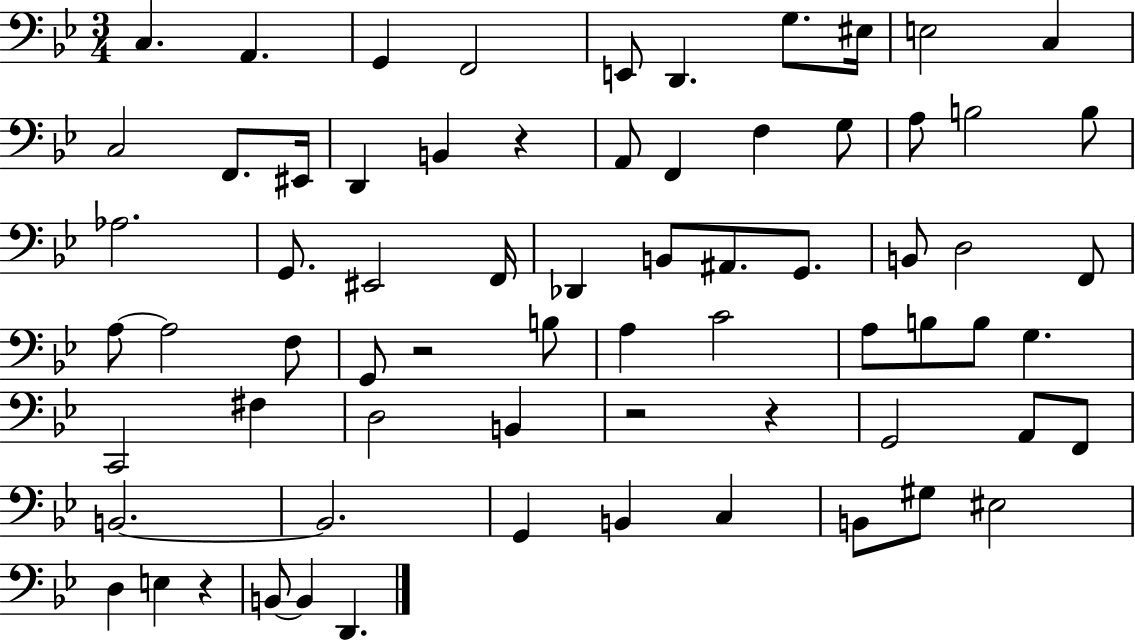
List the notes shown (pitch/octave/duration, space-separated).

C3/q. A2/q. G2/q F2/h E2/e D2/q. G3/e. E#3/s E3/h C3/q C3/h F2/e. E#2/s D2/q B2/q R/q A2/e F2/q F3/q G3/e A3/e B3/h B3/e Ab3/h. G2/e. E#2/h F2/s Db2/q B2/e A#2/e. G2/e. B2/e D3/h F2/e A3/e A3/h F3/e G2/e R/h B3/e A3/q C4/h A3/e B3/e B3/e G3/q. C2/h F#3/q D3/h B2/q R/h R/q G2/h A2/e F2/e B2/h. B2/h. G2/q B2/q C3/q B2/e G#3/e E#3/h D3/q E3/q R/q B2/e B2/q D2/q.